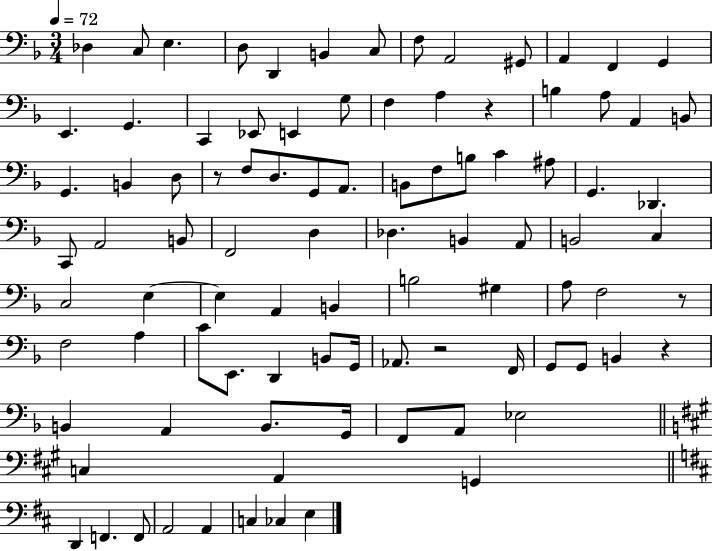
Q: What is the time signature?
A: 3/4